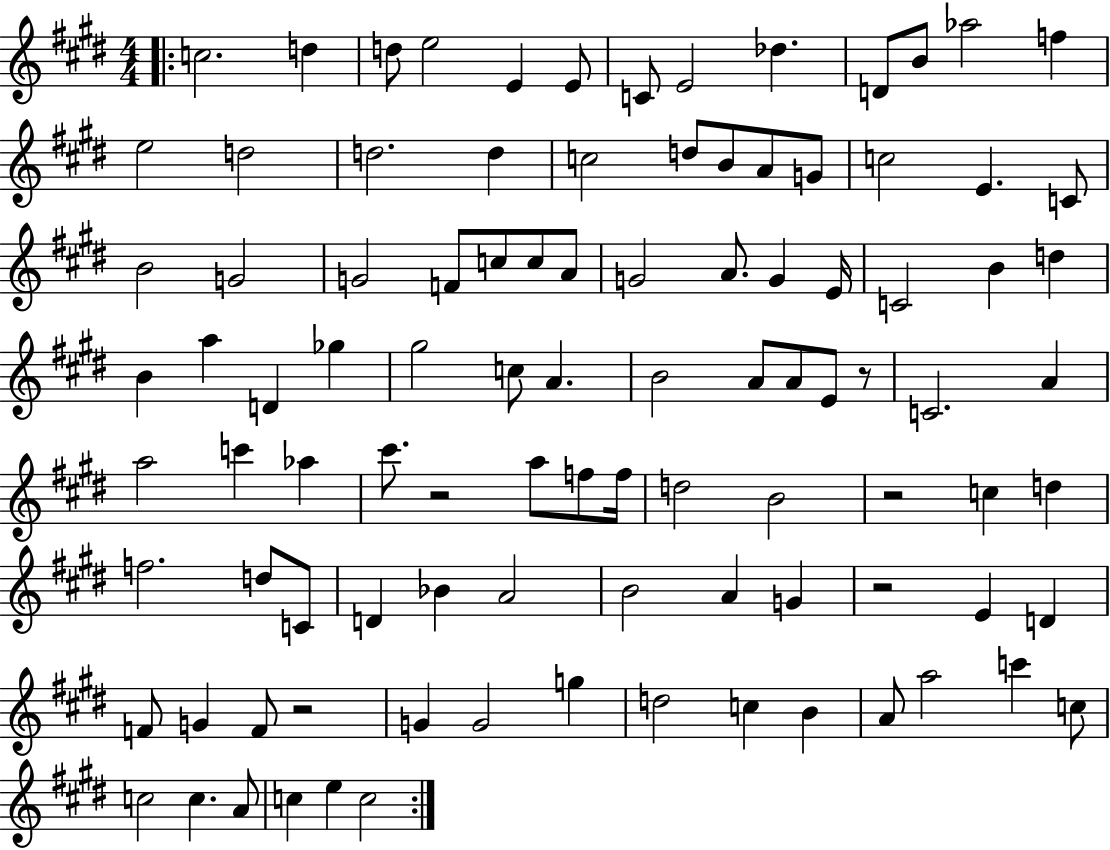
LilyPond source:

{
  \clef treble
  \numericTimeSignature
  \time 4/4
  \key e \major
  \repeat volta 2 { \bar ".|:" c''2. d''4 | d''8 e''2 e'4 e'8 | c'8 e'2 des''4. | d'8 b'8 aes''2 f''4 | \break e''2 d''2 | d''2. d''4 | c''2 d''8 b'8 a'8 g'8 | c''2 e'4. c'8 | \break b'2 g'2 | g'2 f'8 c''8 c''8 a'8 | g'2 a'8. g'4 e'16 | c'2 b'4 d''4 | \break b'4 a''4 d'4 ges''4 | gis''2 c''8 a'4. | b'2 a'8 a'8 e'8 r8 | c'2. a'4 | \break a''2 c'''4 aes''4 | cis'''8. r2 a''8 f''8 f''16 | d''2 b'2 | r2 c''4 d''4 | \break f''2. d''8 c'8 | d'4 bes'4 a'2 | b'2 a'4 g'4 | r2 e'4 d'4 | \break f'8 g'4 f'8 r2 | g'4 g'2 g''4 | d''2 c''4 b'4 | a'8 a''2 c'''4 c''8 | \break c''2 c''4. a'8 | c''4 e''4 c''2 | }
}